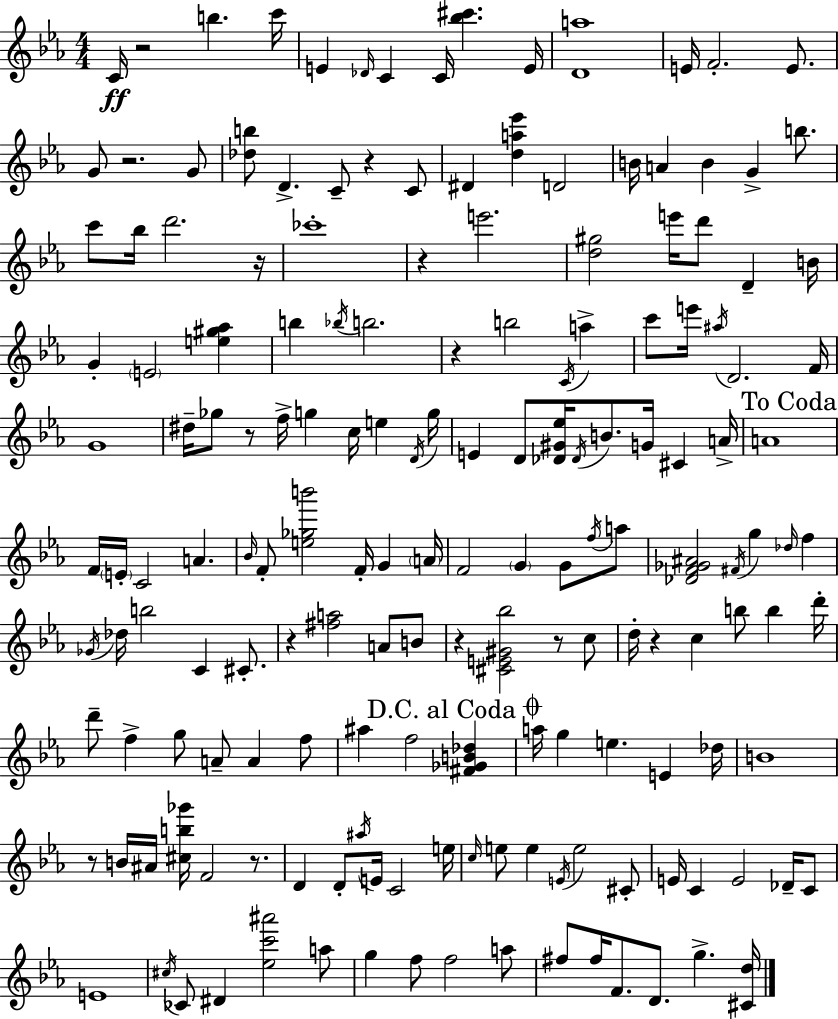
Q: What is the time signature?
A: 4/4